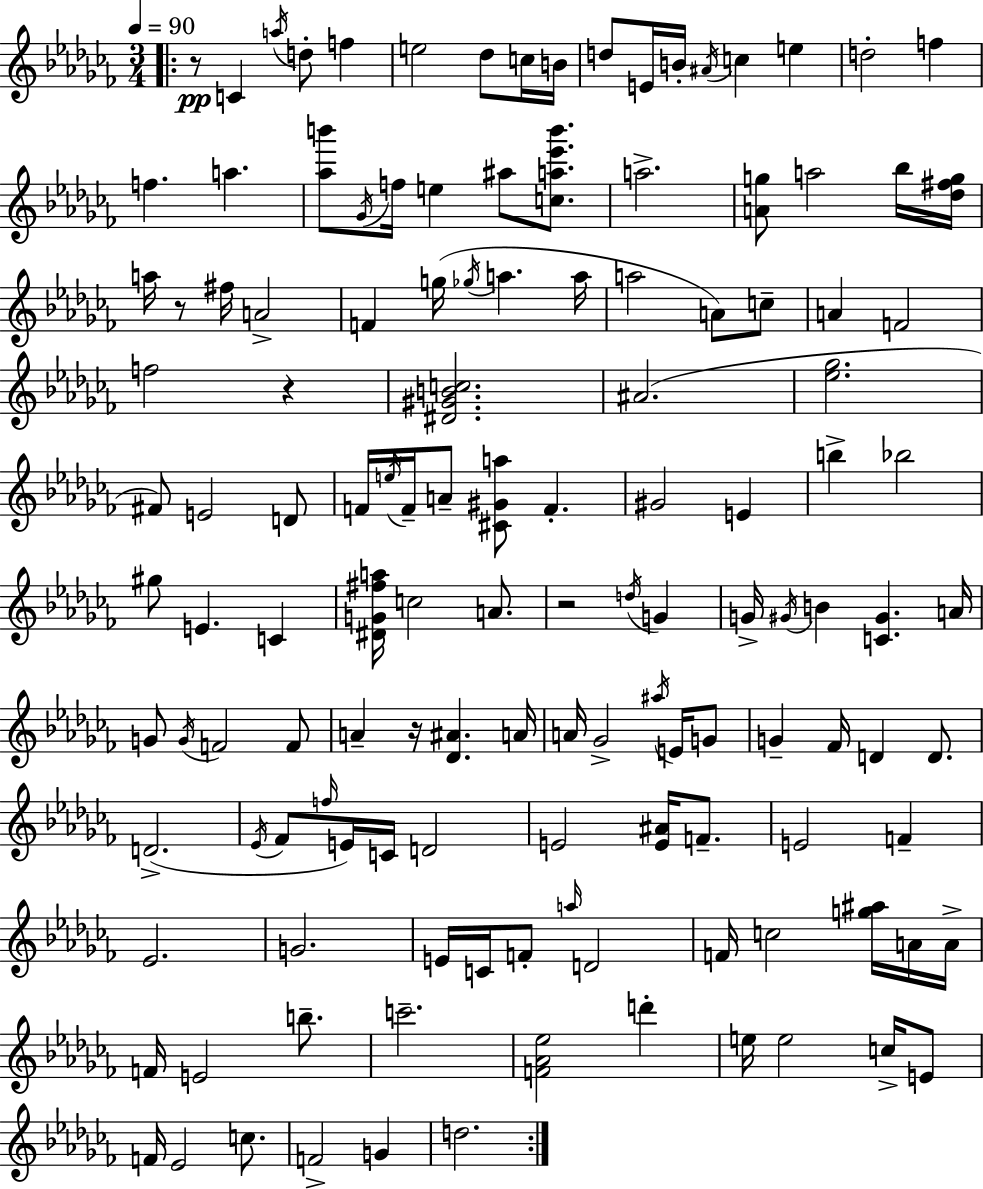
{
  \clef treble
  \numericTimeSignature
  \time 3/4
  \key aes \minor
  \tempo 4 = 90
  \repeat volta 2 { \bar ".|:" r8\pp c'4 \acciaccatura { a''16 } d''8-. f''4 | e''2 des''8 c''16 b'16 | d''8 e'16 b'16-. \acciaccatura { ais'16 } c''4 e''4 | d''2-. f''4 | \break f''4. a''4. | <aes'' b'''>8 \acciaccatura { ges'16 } f''16 e''4 ais''8 <c'' a'' ees''' b'''>8. | a''2.-> | <a' g''>8 a''2 bes''16 <des'' fis'' g''>16 | \break a''16 r8 fis''16 a'2-> | f'4 g''16( \acciaccatura { ges''16 } a''4. a''16 | a''2 a'8) c''8-- | a'4 f'2 | \break f''2 r4 | <dis' gis' b' c''>2. | ais'2.( | <ees'' ges''>2. | \break fis'8) e'2 d'8 | f'16 \acciaccatura { e''16 } f'16-- a'8-- <cis' gis' a''>8 f'4.-. | gis'2 e'4 | b''4-> bes''2 | \break gis''8 e'4. c'4 | <dis' g' fis'' a''>16 c''2 a'8. | r2 \acciaccatura { d''16 } g'4 | g'16-> \acciaccatura { gis'16 } b'4 <c' gis'>4. a'16 | \break g'8 \acciaccatura { g'16 } f'2 f'8 | a'4-- r16 <des' ais'>4. a'16 | a'16 ges'2-> \acciaccatura { ais''16 } e'16 g'8 | g'4-- fes'16 d'4 d'8. | \break d'2.->( | \acciaccatura { ees'16 } fes'8 \grace { f''16 } e'16) c'16 d'2 | e'2 <e' ais'>16 f'8.-- | e'2 f'4-- | \break ees'2. | g'2. | e'16 c'16 f'8-. \grace { a''16 } d'2 | f'16 c''2 <g'' ais''>16 a'16 a'16-> | \break f'16 e'2 b''8.-- | c'''2.-- | <f' aes' ees''>2 d'''4-. | e''16 e''2 c''16-> e'8 | \break f'16 ees'2 c''8. | f'2-> g'4 | d''2. | }
}